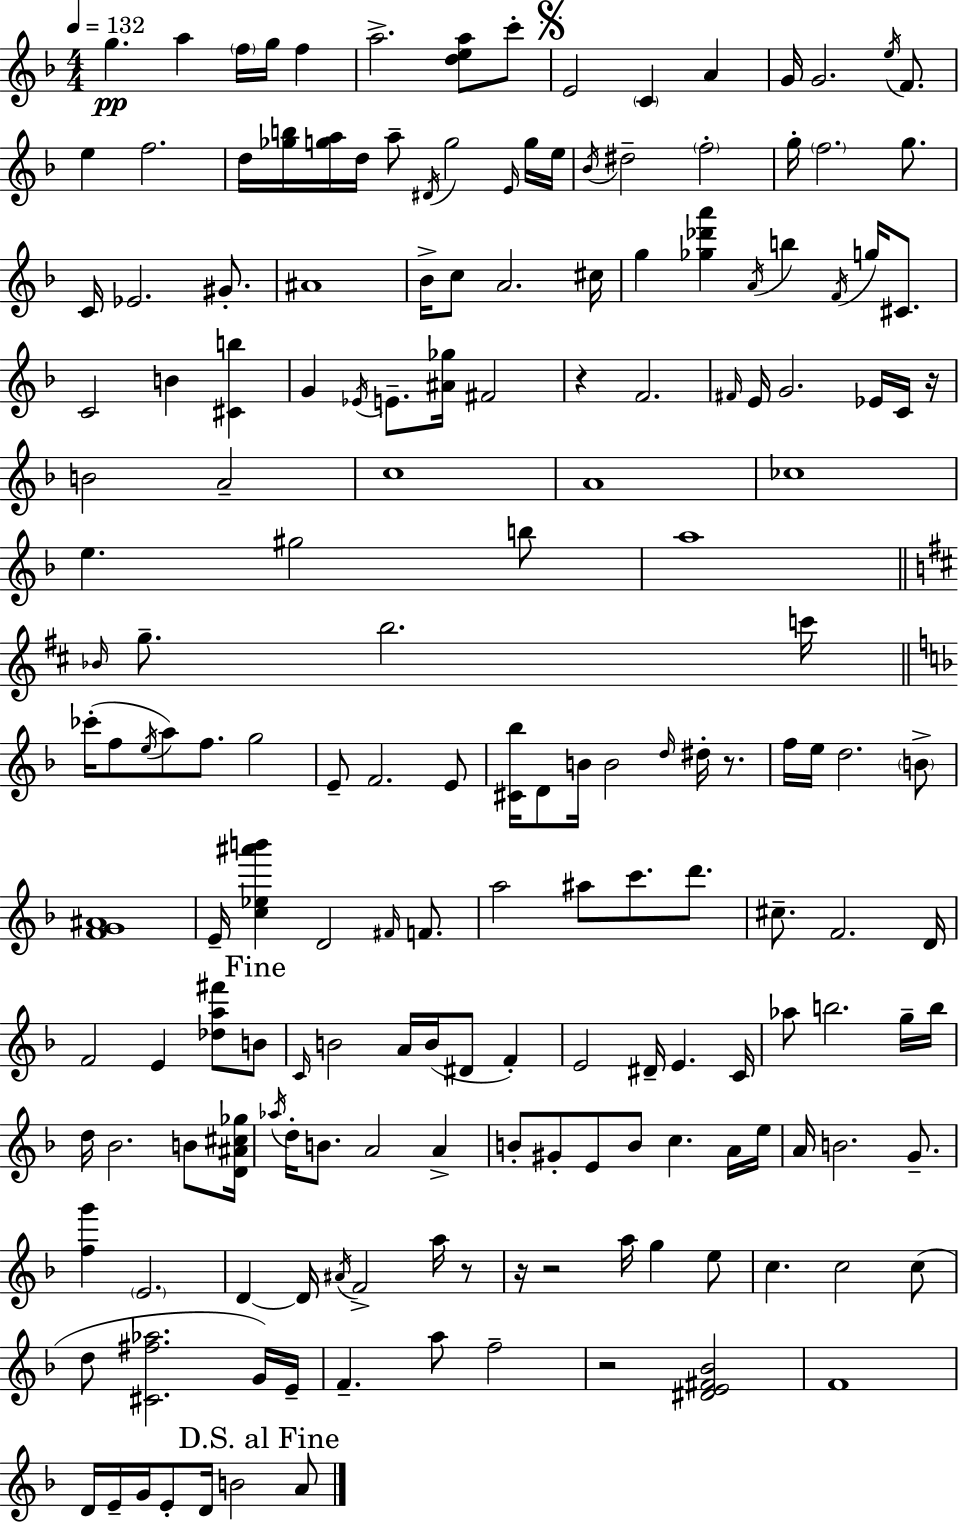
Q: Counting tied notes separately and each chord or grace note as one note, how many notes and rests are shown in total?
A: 180